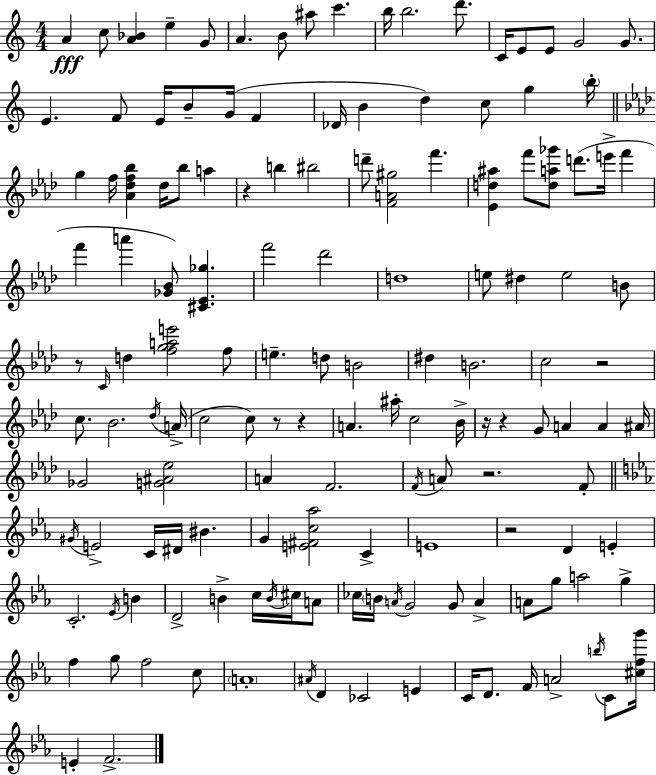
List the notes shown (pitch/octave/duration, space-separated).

A4/q C5/e [A4,Bb4]/q E5/q G4/e A4/q. B4/e A#5/e C6/q. B5/s B5/h. D6/e. C4/s E4/e E4/e G4/h G4/e. E4/q. F4/e E4/s B4/e G4/s F4/q Db4/s B4/q D5/q C5/e G5/q B5/s G5/q F5/s [Ab4,Db5,F5,Bb5]/q Db5/s Bb5/e A5/q R/q B5/q B#5/h D6/e [F4,A4,G#5]/h F6/q. [Eb4,D5,A#5]/q F6/e [D5,A5,Gb6]/e D6/e. E6/s F6/q F6/q A6/q [Gb4,Bb4]/e [C#4,Eb4,Gb5]/q. F6/h Db6/h D5/w E5/e D#5/q E5/h B4/e R/e {C4/s} D5/q [F5,G5,A5,E6]/h F5/e E5/q. D5/e B4/h D#5/q B4/h. C5/h R/h C5/e. Bb4/h. {Db5/s} A4/s C5/h C5/e R/e R/q A4/q. A#5/s C5/h Bb4/s R/s R/q G4/e A4/q A4/q A#4/s Gb4/h [G4,A#4,Eb5]/h A4/q F4/h. {F4/s} A4/e R/h. F4/e {G#4/s} E4/h C4/s D#4/s B#4/q. G4/q [E4,F#4,C5,Ab5]/h C4/q E4/w R/h D4/q E4/q C4/h. {Eb4/s} B4/q D4/h B4/q C5/s {B4/s} C#5/s A4/e Cb5/s B4/s {A4/s} G4/h G4/e A4/q A4/e G5/e A5/h G5/q F5/q G5/e F5/h C5/e A4/w {A#4/s} D4/q Cb4/h E4/q C4/s D4/e. F4/s A4/h {B5/s} C4/e [C#5,F5,G6]/s E4/q F4/h.